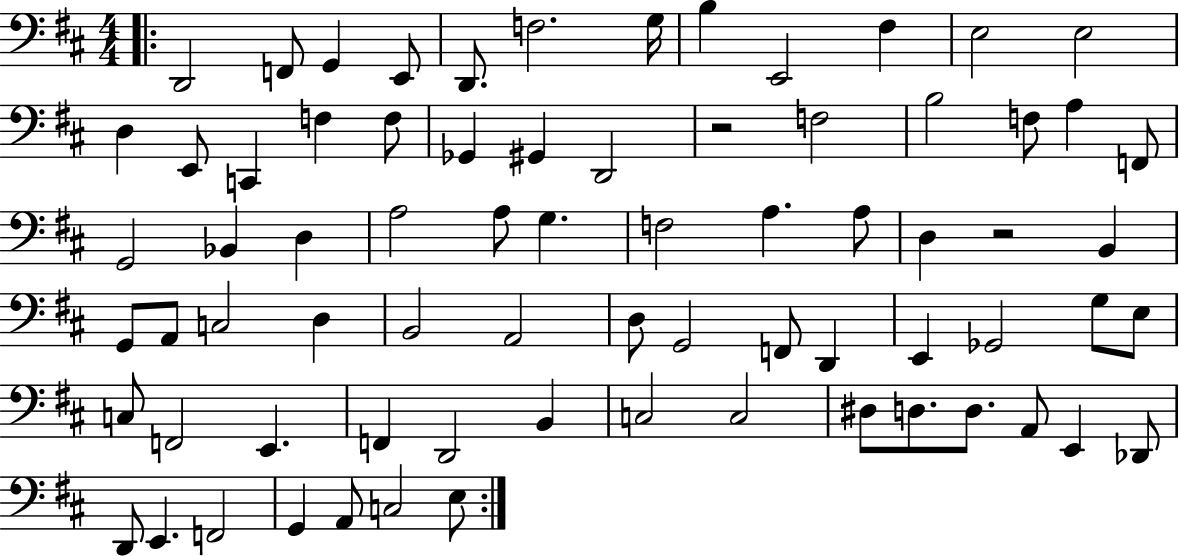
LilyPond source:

{
  \clef bass
  \numericTimeSignature
  \time 4/4
  \key d \major
  \repeat volta 2 { \bar ".|:" d,2 f,8 g,4 e,8 | d,8. f2. g16 | b4 e,2 fis4 | e2 e2 | \break d4 e,8 c,4 f4 f8 | ges,4 gis,4 d,2 | r2 f2 | b2 f8 a4 f,8 | \break g,2 bes,4 d4 | a2 a8 g4. | f2 a4. a8 | d4 r2 b,4 | \break g,8 a,8 c2 d4 | b,2 a,2 | d8 g,2 f,8 d,4 | e,4 ges,2 g8 e8 | \break c8 f,2 e,4. | f,4 d,2 b,4 | c2 c2 | dis8 d8. d8. a,8 e,4 des,8 | \break d,8 e,4. f,2 | g,4 a,8 c2 e8 | }
}